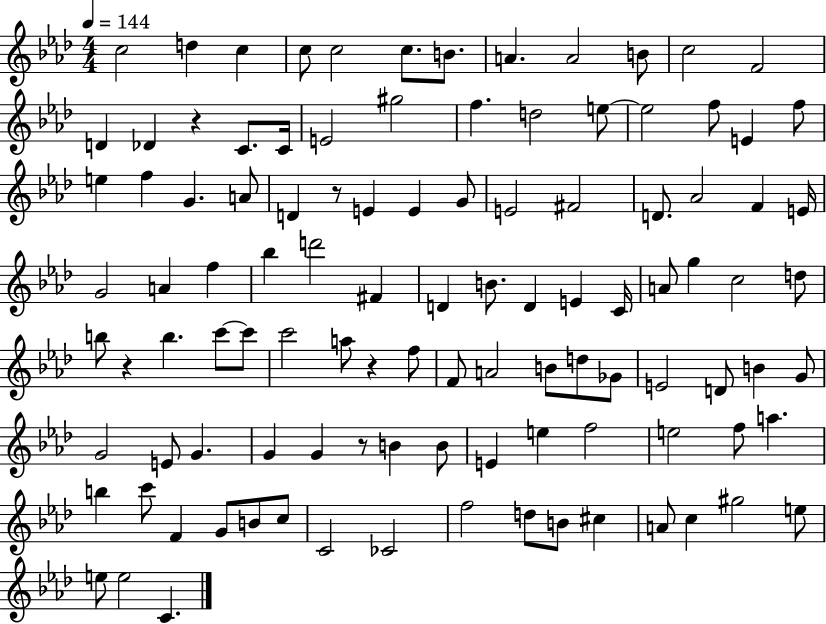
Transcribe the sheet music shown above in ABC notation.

X:1
T:
M:4/4
L:1/8
Q:1/4=144
K:Ab
c4 =d2 c2 | c c4 c3/2 =B3/2 | =A3 =A4 =B | c4 F4 |
=D2 _D2 z2 C3/2 C/2 | =E4 ^g4 | f3 =d4 =e- | =e4 f =E2 f |
=e2 f2 G3 =A | =D2 z =E2 =E2 G | =E4 ^F4 | =D3/2 A4 F2 =E/2 |
G4 =A2 f2 | b2 =d'4 ^F2 | =D2 =B3/2 =D2 =E2 C/2 | =A g2 c4 =d |
=b z2 =b3 c'- c' | c'4 =a z2 f | F =A4 =B =d _G | =E4 =D =B2 G |
G4 =E G3 | G2 G2 z =B2 =B | =E2 =e2 f4 | =e4 f =a3 |
=b2 c' F2 G =B c | C4 _C4 | f4 =d =B ^c2 | =A c2 ^g4 =e |
=e =e4 C3 |]